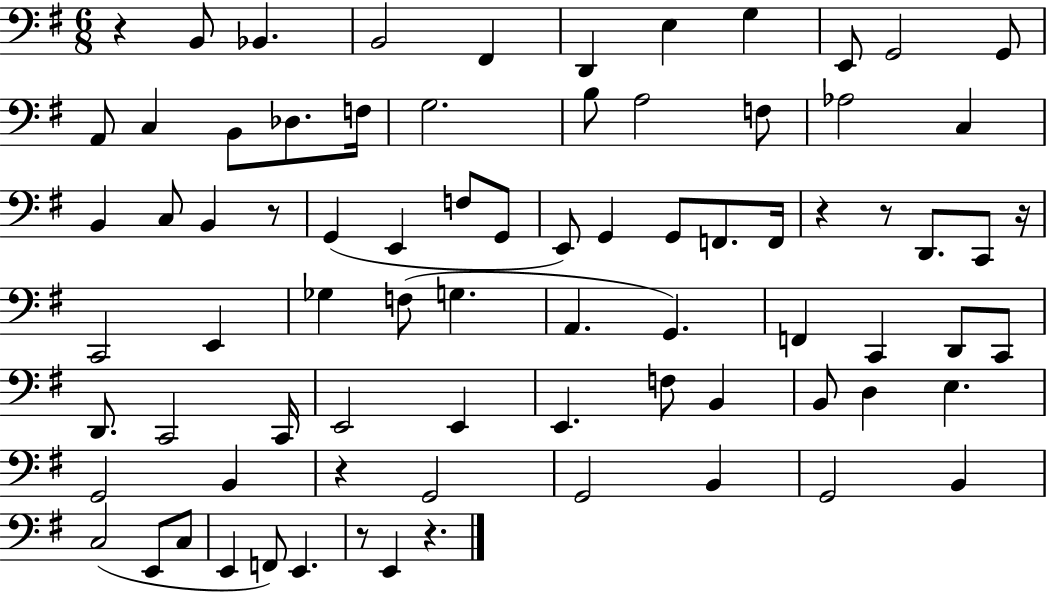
X:1
T:
M:6/8
L:1/8
K:G clef=bass
z2 B,, _B,,3 | B,,4 F,,2 | D,,2 E,2 G,2 | E,, G,,4 G,, |
A,, C,2 B,, _D,3/2 =F,/2 | G,6 | B, A,4 =F, | _A,4 C,2 |
B,,2 C, B,,2 z | (G,,2 E,,2 =F, G,, | E,,) G,,2 G,, =F,,3/2 =F,,/2 | z2 z D,,3/2 C,, z/2 |
C,,4 E,,2 | _G,2 (=F, =G,3 | A,,3 G,,3) | =F,,2 C,,2 D,, C,, |
D,,3/2 C,,4 C,,/2 | E,,4 E,,2 | E,,3 =F, B,,2 | B,, D,2 E,3 |
G,,4 B,,2 | z2 G,,4 | G,,4 B,,2 | G,,4 B,,2 |
(C,4 E,, C, | E,,2 =F,,) E,,3 | z E,,2 z3 |]